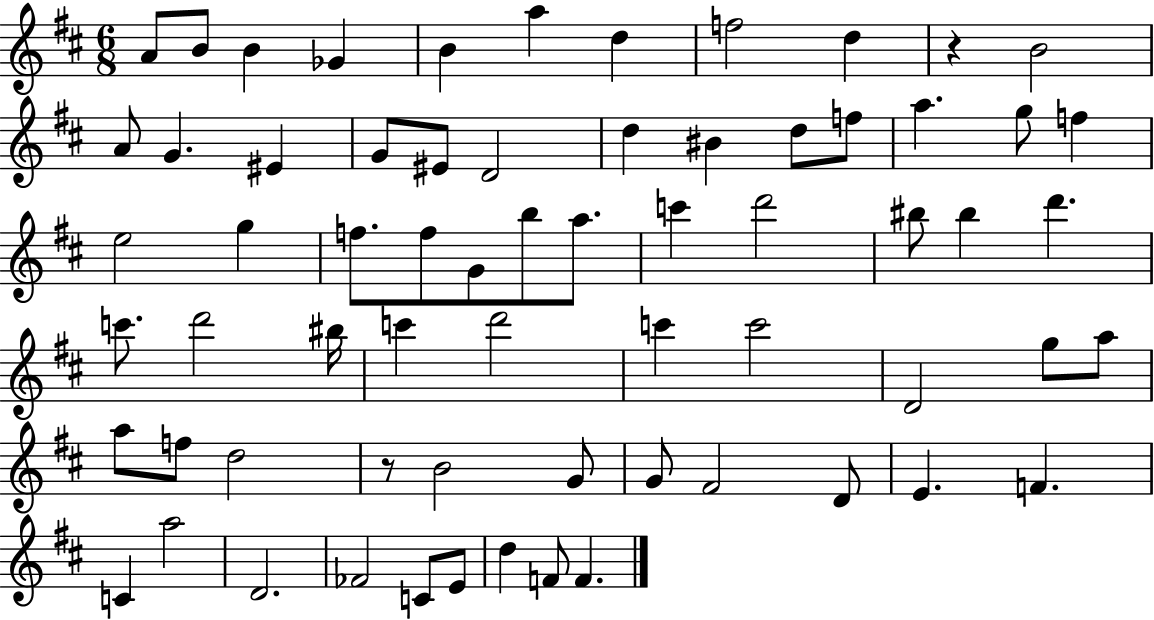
A4/e B4/e B4/q Gb4/q B4/q A5/q D5/q F5/h D5/q R/q B4/h A4/e G4/q. E#4/q G4/e E#4/e D4/h D5/q B#4/q D5/e F5/e A5/q. G5/e F5/q E5/h G5/q F5/e. F5/e G4/e B5/e A5/e. C6/q D6/h B#5/e B#5/q D6/q. C6/e. D6/h B#5/s C6/q D6/h C6/q C6/h D4/h G5/e A5/e A5/e F5/e D5/h R/e B4/h G4/e G4/e F#4/h D4/e E4/q. F4/q. C4/q A5/h D4/h. Fb4/h C4/e E4/e D5/q F4/e F4/q.